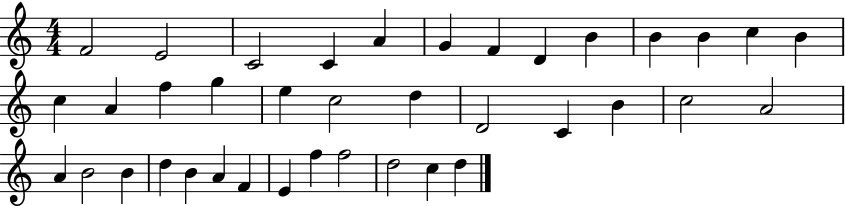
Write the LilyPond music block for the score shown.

{
  \clef treble
  \numericTimeSignature
  \time 4/4
  \key c \major
  f'2 e'2 | c'2 c'4 a'4 | g'4 f'4 d'4 b'4 | b'4 b'4 c''4 b'4 | \break c''4 a'4 f''4 g''4 | e''4 c''2 d''4 | d'2 c'4 b'4 | c''2 a'2 | \break a'4 b'2 b'4 | d''4 b'4 a'4 f'4 | e'4 f''4 f''2 | d''2 c''4 d''4 | \break \bar "|."
}